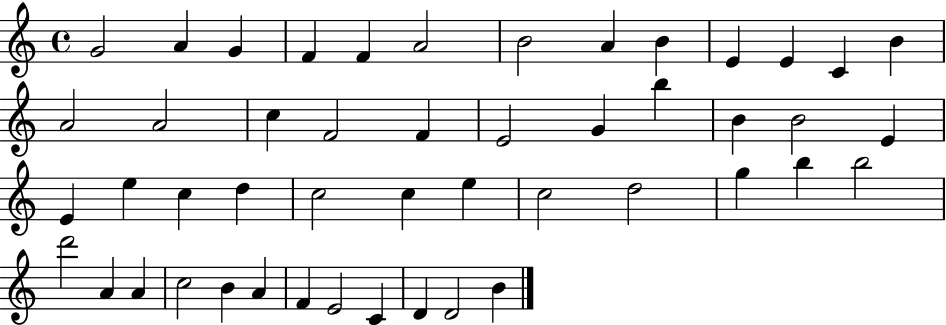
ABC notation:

X:1
T:
M:C
L:1/8
K:C
G4 A2 G2 | F2 F2 A4 | B4 A2 B2 | E2 E2 C2 B2 |
A4 A4 | c2 F4 F2 | E4 G2 b2 | B2 B4 E2 |
E2 e2 c2 d2 | c4 c2 e2 | c4 d4 | g2 b2 b4 |
d'4 A2 A2 | c4 B2 A2 | F2 E4 C2 | D2 D4 B2 |]